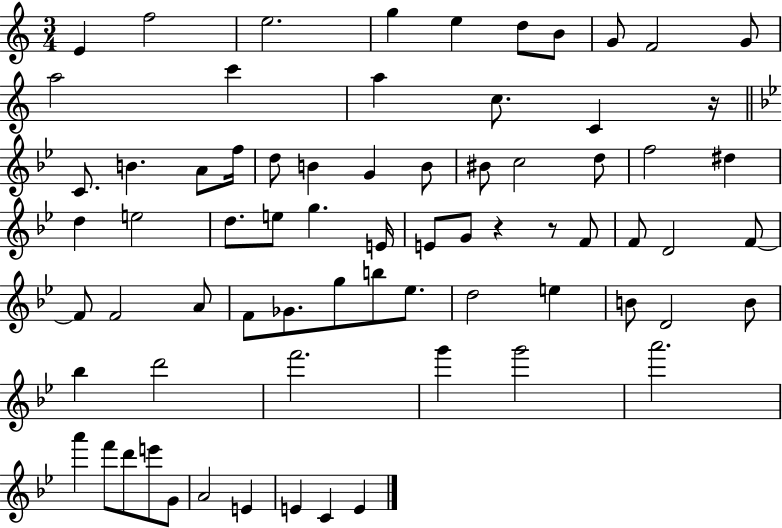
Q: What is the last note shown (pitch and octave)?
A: E4